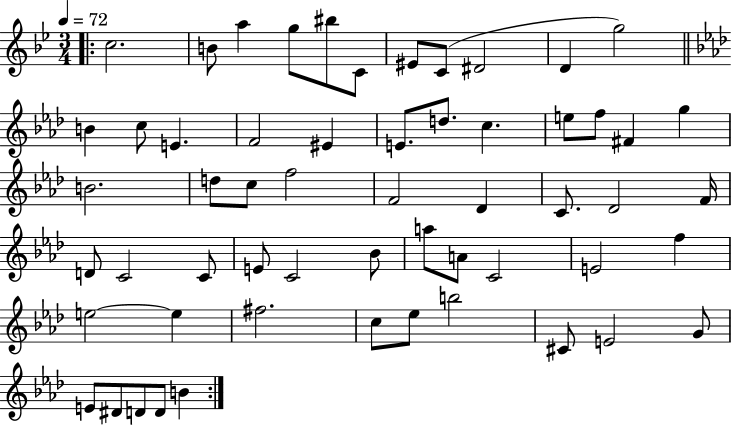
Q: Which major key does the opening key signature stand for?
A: Bb major